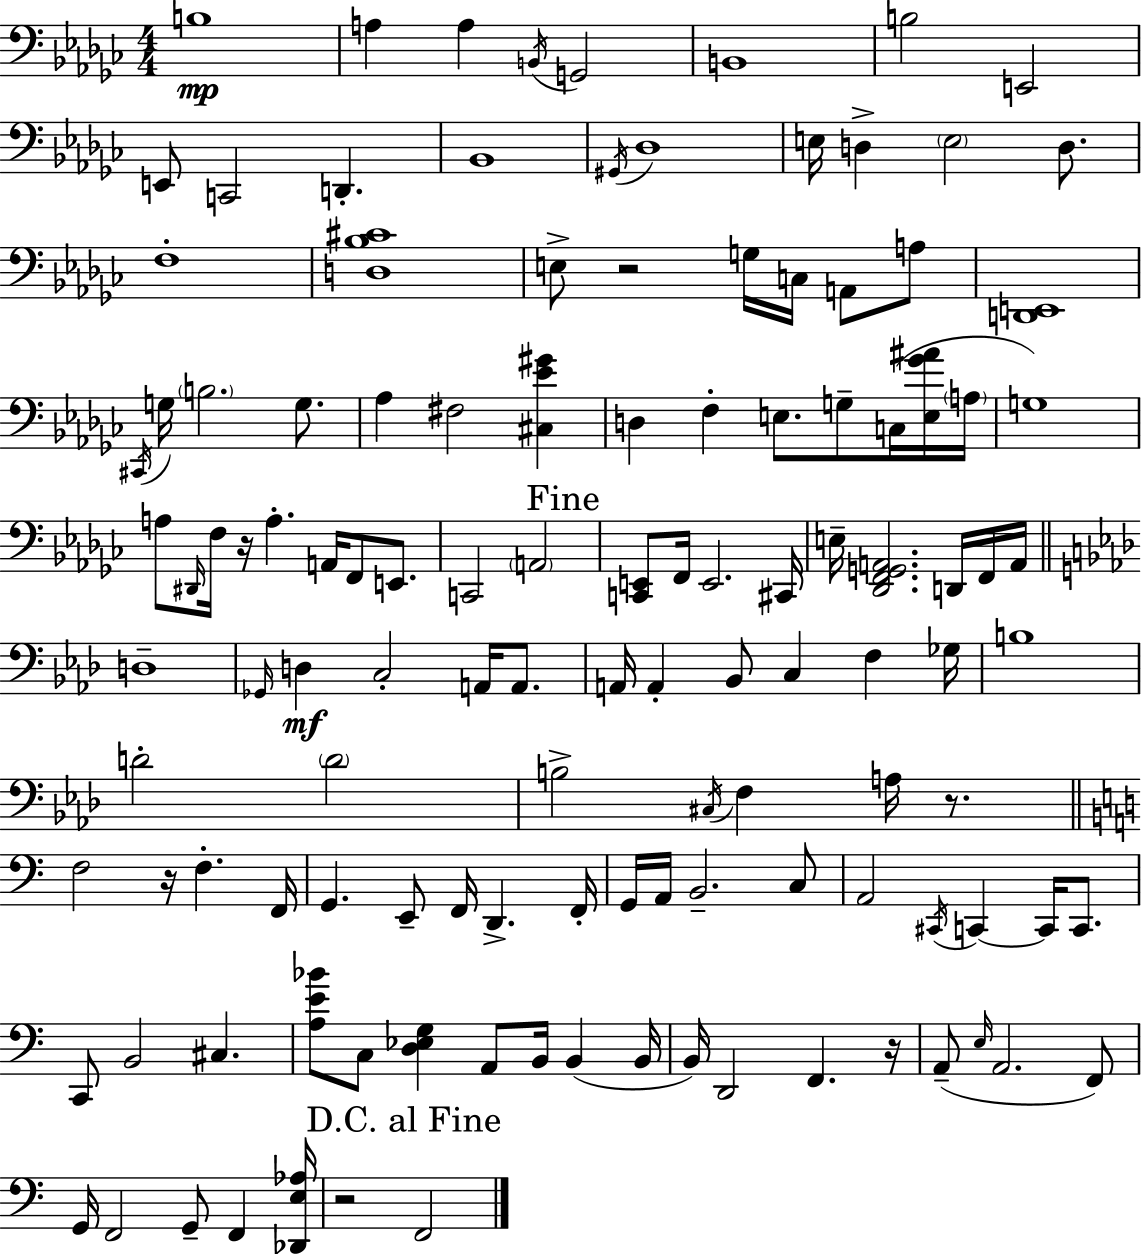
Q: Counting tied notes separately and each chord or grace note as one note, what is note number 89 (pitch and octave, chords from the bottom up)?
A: B2